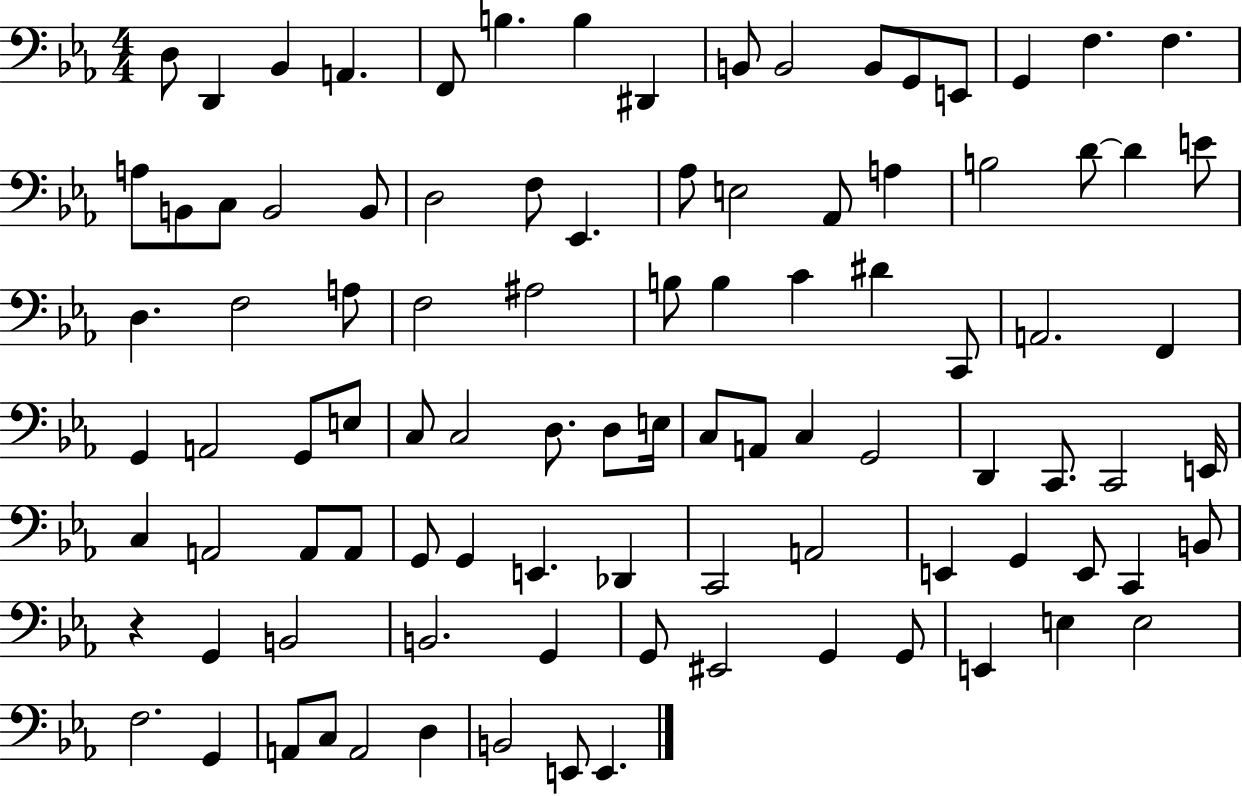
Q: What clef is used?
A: bass